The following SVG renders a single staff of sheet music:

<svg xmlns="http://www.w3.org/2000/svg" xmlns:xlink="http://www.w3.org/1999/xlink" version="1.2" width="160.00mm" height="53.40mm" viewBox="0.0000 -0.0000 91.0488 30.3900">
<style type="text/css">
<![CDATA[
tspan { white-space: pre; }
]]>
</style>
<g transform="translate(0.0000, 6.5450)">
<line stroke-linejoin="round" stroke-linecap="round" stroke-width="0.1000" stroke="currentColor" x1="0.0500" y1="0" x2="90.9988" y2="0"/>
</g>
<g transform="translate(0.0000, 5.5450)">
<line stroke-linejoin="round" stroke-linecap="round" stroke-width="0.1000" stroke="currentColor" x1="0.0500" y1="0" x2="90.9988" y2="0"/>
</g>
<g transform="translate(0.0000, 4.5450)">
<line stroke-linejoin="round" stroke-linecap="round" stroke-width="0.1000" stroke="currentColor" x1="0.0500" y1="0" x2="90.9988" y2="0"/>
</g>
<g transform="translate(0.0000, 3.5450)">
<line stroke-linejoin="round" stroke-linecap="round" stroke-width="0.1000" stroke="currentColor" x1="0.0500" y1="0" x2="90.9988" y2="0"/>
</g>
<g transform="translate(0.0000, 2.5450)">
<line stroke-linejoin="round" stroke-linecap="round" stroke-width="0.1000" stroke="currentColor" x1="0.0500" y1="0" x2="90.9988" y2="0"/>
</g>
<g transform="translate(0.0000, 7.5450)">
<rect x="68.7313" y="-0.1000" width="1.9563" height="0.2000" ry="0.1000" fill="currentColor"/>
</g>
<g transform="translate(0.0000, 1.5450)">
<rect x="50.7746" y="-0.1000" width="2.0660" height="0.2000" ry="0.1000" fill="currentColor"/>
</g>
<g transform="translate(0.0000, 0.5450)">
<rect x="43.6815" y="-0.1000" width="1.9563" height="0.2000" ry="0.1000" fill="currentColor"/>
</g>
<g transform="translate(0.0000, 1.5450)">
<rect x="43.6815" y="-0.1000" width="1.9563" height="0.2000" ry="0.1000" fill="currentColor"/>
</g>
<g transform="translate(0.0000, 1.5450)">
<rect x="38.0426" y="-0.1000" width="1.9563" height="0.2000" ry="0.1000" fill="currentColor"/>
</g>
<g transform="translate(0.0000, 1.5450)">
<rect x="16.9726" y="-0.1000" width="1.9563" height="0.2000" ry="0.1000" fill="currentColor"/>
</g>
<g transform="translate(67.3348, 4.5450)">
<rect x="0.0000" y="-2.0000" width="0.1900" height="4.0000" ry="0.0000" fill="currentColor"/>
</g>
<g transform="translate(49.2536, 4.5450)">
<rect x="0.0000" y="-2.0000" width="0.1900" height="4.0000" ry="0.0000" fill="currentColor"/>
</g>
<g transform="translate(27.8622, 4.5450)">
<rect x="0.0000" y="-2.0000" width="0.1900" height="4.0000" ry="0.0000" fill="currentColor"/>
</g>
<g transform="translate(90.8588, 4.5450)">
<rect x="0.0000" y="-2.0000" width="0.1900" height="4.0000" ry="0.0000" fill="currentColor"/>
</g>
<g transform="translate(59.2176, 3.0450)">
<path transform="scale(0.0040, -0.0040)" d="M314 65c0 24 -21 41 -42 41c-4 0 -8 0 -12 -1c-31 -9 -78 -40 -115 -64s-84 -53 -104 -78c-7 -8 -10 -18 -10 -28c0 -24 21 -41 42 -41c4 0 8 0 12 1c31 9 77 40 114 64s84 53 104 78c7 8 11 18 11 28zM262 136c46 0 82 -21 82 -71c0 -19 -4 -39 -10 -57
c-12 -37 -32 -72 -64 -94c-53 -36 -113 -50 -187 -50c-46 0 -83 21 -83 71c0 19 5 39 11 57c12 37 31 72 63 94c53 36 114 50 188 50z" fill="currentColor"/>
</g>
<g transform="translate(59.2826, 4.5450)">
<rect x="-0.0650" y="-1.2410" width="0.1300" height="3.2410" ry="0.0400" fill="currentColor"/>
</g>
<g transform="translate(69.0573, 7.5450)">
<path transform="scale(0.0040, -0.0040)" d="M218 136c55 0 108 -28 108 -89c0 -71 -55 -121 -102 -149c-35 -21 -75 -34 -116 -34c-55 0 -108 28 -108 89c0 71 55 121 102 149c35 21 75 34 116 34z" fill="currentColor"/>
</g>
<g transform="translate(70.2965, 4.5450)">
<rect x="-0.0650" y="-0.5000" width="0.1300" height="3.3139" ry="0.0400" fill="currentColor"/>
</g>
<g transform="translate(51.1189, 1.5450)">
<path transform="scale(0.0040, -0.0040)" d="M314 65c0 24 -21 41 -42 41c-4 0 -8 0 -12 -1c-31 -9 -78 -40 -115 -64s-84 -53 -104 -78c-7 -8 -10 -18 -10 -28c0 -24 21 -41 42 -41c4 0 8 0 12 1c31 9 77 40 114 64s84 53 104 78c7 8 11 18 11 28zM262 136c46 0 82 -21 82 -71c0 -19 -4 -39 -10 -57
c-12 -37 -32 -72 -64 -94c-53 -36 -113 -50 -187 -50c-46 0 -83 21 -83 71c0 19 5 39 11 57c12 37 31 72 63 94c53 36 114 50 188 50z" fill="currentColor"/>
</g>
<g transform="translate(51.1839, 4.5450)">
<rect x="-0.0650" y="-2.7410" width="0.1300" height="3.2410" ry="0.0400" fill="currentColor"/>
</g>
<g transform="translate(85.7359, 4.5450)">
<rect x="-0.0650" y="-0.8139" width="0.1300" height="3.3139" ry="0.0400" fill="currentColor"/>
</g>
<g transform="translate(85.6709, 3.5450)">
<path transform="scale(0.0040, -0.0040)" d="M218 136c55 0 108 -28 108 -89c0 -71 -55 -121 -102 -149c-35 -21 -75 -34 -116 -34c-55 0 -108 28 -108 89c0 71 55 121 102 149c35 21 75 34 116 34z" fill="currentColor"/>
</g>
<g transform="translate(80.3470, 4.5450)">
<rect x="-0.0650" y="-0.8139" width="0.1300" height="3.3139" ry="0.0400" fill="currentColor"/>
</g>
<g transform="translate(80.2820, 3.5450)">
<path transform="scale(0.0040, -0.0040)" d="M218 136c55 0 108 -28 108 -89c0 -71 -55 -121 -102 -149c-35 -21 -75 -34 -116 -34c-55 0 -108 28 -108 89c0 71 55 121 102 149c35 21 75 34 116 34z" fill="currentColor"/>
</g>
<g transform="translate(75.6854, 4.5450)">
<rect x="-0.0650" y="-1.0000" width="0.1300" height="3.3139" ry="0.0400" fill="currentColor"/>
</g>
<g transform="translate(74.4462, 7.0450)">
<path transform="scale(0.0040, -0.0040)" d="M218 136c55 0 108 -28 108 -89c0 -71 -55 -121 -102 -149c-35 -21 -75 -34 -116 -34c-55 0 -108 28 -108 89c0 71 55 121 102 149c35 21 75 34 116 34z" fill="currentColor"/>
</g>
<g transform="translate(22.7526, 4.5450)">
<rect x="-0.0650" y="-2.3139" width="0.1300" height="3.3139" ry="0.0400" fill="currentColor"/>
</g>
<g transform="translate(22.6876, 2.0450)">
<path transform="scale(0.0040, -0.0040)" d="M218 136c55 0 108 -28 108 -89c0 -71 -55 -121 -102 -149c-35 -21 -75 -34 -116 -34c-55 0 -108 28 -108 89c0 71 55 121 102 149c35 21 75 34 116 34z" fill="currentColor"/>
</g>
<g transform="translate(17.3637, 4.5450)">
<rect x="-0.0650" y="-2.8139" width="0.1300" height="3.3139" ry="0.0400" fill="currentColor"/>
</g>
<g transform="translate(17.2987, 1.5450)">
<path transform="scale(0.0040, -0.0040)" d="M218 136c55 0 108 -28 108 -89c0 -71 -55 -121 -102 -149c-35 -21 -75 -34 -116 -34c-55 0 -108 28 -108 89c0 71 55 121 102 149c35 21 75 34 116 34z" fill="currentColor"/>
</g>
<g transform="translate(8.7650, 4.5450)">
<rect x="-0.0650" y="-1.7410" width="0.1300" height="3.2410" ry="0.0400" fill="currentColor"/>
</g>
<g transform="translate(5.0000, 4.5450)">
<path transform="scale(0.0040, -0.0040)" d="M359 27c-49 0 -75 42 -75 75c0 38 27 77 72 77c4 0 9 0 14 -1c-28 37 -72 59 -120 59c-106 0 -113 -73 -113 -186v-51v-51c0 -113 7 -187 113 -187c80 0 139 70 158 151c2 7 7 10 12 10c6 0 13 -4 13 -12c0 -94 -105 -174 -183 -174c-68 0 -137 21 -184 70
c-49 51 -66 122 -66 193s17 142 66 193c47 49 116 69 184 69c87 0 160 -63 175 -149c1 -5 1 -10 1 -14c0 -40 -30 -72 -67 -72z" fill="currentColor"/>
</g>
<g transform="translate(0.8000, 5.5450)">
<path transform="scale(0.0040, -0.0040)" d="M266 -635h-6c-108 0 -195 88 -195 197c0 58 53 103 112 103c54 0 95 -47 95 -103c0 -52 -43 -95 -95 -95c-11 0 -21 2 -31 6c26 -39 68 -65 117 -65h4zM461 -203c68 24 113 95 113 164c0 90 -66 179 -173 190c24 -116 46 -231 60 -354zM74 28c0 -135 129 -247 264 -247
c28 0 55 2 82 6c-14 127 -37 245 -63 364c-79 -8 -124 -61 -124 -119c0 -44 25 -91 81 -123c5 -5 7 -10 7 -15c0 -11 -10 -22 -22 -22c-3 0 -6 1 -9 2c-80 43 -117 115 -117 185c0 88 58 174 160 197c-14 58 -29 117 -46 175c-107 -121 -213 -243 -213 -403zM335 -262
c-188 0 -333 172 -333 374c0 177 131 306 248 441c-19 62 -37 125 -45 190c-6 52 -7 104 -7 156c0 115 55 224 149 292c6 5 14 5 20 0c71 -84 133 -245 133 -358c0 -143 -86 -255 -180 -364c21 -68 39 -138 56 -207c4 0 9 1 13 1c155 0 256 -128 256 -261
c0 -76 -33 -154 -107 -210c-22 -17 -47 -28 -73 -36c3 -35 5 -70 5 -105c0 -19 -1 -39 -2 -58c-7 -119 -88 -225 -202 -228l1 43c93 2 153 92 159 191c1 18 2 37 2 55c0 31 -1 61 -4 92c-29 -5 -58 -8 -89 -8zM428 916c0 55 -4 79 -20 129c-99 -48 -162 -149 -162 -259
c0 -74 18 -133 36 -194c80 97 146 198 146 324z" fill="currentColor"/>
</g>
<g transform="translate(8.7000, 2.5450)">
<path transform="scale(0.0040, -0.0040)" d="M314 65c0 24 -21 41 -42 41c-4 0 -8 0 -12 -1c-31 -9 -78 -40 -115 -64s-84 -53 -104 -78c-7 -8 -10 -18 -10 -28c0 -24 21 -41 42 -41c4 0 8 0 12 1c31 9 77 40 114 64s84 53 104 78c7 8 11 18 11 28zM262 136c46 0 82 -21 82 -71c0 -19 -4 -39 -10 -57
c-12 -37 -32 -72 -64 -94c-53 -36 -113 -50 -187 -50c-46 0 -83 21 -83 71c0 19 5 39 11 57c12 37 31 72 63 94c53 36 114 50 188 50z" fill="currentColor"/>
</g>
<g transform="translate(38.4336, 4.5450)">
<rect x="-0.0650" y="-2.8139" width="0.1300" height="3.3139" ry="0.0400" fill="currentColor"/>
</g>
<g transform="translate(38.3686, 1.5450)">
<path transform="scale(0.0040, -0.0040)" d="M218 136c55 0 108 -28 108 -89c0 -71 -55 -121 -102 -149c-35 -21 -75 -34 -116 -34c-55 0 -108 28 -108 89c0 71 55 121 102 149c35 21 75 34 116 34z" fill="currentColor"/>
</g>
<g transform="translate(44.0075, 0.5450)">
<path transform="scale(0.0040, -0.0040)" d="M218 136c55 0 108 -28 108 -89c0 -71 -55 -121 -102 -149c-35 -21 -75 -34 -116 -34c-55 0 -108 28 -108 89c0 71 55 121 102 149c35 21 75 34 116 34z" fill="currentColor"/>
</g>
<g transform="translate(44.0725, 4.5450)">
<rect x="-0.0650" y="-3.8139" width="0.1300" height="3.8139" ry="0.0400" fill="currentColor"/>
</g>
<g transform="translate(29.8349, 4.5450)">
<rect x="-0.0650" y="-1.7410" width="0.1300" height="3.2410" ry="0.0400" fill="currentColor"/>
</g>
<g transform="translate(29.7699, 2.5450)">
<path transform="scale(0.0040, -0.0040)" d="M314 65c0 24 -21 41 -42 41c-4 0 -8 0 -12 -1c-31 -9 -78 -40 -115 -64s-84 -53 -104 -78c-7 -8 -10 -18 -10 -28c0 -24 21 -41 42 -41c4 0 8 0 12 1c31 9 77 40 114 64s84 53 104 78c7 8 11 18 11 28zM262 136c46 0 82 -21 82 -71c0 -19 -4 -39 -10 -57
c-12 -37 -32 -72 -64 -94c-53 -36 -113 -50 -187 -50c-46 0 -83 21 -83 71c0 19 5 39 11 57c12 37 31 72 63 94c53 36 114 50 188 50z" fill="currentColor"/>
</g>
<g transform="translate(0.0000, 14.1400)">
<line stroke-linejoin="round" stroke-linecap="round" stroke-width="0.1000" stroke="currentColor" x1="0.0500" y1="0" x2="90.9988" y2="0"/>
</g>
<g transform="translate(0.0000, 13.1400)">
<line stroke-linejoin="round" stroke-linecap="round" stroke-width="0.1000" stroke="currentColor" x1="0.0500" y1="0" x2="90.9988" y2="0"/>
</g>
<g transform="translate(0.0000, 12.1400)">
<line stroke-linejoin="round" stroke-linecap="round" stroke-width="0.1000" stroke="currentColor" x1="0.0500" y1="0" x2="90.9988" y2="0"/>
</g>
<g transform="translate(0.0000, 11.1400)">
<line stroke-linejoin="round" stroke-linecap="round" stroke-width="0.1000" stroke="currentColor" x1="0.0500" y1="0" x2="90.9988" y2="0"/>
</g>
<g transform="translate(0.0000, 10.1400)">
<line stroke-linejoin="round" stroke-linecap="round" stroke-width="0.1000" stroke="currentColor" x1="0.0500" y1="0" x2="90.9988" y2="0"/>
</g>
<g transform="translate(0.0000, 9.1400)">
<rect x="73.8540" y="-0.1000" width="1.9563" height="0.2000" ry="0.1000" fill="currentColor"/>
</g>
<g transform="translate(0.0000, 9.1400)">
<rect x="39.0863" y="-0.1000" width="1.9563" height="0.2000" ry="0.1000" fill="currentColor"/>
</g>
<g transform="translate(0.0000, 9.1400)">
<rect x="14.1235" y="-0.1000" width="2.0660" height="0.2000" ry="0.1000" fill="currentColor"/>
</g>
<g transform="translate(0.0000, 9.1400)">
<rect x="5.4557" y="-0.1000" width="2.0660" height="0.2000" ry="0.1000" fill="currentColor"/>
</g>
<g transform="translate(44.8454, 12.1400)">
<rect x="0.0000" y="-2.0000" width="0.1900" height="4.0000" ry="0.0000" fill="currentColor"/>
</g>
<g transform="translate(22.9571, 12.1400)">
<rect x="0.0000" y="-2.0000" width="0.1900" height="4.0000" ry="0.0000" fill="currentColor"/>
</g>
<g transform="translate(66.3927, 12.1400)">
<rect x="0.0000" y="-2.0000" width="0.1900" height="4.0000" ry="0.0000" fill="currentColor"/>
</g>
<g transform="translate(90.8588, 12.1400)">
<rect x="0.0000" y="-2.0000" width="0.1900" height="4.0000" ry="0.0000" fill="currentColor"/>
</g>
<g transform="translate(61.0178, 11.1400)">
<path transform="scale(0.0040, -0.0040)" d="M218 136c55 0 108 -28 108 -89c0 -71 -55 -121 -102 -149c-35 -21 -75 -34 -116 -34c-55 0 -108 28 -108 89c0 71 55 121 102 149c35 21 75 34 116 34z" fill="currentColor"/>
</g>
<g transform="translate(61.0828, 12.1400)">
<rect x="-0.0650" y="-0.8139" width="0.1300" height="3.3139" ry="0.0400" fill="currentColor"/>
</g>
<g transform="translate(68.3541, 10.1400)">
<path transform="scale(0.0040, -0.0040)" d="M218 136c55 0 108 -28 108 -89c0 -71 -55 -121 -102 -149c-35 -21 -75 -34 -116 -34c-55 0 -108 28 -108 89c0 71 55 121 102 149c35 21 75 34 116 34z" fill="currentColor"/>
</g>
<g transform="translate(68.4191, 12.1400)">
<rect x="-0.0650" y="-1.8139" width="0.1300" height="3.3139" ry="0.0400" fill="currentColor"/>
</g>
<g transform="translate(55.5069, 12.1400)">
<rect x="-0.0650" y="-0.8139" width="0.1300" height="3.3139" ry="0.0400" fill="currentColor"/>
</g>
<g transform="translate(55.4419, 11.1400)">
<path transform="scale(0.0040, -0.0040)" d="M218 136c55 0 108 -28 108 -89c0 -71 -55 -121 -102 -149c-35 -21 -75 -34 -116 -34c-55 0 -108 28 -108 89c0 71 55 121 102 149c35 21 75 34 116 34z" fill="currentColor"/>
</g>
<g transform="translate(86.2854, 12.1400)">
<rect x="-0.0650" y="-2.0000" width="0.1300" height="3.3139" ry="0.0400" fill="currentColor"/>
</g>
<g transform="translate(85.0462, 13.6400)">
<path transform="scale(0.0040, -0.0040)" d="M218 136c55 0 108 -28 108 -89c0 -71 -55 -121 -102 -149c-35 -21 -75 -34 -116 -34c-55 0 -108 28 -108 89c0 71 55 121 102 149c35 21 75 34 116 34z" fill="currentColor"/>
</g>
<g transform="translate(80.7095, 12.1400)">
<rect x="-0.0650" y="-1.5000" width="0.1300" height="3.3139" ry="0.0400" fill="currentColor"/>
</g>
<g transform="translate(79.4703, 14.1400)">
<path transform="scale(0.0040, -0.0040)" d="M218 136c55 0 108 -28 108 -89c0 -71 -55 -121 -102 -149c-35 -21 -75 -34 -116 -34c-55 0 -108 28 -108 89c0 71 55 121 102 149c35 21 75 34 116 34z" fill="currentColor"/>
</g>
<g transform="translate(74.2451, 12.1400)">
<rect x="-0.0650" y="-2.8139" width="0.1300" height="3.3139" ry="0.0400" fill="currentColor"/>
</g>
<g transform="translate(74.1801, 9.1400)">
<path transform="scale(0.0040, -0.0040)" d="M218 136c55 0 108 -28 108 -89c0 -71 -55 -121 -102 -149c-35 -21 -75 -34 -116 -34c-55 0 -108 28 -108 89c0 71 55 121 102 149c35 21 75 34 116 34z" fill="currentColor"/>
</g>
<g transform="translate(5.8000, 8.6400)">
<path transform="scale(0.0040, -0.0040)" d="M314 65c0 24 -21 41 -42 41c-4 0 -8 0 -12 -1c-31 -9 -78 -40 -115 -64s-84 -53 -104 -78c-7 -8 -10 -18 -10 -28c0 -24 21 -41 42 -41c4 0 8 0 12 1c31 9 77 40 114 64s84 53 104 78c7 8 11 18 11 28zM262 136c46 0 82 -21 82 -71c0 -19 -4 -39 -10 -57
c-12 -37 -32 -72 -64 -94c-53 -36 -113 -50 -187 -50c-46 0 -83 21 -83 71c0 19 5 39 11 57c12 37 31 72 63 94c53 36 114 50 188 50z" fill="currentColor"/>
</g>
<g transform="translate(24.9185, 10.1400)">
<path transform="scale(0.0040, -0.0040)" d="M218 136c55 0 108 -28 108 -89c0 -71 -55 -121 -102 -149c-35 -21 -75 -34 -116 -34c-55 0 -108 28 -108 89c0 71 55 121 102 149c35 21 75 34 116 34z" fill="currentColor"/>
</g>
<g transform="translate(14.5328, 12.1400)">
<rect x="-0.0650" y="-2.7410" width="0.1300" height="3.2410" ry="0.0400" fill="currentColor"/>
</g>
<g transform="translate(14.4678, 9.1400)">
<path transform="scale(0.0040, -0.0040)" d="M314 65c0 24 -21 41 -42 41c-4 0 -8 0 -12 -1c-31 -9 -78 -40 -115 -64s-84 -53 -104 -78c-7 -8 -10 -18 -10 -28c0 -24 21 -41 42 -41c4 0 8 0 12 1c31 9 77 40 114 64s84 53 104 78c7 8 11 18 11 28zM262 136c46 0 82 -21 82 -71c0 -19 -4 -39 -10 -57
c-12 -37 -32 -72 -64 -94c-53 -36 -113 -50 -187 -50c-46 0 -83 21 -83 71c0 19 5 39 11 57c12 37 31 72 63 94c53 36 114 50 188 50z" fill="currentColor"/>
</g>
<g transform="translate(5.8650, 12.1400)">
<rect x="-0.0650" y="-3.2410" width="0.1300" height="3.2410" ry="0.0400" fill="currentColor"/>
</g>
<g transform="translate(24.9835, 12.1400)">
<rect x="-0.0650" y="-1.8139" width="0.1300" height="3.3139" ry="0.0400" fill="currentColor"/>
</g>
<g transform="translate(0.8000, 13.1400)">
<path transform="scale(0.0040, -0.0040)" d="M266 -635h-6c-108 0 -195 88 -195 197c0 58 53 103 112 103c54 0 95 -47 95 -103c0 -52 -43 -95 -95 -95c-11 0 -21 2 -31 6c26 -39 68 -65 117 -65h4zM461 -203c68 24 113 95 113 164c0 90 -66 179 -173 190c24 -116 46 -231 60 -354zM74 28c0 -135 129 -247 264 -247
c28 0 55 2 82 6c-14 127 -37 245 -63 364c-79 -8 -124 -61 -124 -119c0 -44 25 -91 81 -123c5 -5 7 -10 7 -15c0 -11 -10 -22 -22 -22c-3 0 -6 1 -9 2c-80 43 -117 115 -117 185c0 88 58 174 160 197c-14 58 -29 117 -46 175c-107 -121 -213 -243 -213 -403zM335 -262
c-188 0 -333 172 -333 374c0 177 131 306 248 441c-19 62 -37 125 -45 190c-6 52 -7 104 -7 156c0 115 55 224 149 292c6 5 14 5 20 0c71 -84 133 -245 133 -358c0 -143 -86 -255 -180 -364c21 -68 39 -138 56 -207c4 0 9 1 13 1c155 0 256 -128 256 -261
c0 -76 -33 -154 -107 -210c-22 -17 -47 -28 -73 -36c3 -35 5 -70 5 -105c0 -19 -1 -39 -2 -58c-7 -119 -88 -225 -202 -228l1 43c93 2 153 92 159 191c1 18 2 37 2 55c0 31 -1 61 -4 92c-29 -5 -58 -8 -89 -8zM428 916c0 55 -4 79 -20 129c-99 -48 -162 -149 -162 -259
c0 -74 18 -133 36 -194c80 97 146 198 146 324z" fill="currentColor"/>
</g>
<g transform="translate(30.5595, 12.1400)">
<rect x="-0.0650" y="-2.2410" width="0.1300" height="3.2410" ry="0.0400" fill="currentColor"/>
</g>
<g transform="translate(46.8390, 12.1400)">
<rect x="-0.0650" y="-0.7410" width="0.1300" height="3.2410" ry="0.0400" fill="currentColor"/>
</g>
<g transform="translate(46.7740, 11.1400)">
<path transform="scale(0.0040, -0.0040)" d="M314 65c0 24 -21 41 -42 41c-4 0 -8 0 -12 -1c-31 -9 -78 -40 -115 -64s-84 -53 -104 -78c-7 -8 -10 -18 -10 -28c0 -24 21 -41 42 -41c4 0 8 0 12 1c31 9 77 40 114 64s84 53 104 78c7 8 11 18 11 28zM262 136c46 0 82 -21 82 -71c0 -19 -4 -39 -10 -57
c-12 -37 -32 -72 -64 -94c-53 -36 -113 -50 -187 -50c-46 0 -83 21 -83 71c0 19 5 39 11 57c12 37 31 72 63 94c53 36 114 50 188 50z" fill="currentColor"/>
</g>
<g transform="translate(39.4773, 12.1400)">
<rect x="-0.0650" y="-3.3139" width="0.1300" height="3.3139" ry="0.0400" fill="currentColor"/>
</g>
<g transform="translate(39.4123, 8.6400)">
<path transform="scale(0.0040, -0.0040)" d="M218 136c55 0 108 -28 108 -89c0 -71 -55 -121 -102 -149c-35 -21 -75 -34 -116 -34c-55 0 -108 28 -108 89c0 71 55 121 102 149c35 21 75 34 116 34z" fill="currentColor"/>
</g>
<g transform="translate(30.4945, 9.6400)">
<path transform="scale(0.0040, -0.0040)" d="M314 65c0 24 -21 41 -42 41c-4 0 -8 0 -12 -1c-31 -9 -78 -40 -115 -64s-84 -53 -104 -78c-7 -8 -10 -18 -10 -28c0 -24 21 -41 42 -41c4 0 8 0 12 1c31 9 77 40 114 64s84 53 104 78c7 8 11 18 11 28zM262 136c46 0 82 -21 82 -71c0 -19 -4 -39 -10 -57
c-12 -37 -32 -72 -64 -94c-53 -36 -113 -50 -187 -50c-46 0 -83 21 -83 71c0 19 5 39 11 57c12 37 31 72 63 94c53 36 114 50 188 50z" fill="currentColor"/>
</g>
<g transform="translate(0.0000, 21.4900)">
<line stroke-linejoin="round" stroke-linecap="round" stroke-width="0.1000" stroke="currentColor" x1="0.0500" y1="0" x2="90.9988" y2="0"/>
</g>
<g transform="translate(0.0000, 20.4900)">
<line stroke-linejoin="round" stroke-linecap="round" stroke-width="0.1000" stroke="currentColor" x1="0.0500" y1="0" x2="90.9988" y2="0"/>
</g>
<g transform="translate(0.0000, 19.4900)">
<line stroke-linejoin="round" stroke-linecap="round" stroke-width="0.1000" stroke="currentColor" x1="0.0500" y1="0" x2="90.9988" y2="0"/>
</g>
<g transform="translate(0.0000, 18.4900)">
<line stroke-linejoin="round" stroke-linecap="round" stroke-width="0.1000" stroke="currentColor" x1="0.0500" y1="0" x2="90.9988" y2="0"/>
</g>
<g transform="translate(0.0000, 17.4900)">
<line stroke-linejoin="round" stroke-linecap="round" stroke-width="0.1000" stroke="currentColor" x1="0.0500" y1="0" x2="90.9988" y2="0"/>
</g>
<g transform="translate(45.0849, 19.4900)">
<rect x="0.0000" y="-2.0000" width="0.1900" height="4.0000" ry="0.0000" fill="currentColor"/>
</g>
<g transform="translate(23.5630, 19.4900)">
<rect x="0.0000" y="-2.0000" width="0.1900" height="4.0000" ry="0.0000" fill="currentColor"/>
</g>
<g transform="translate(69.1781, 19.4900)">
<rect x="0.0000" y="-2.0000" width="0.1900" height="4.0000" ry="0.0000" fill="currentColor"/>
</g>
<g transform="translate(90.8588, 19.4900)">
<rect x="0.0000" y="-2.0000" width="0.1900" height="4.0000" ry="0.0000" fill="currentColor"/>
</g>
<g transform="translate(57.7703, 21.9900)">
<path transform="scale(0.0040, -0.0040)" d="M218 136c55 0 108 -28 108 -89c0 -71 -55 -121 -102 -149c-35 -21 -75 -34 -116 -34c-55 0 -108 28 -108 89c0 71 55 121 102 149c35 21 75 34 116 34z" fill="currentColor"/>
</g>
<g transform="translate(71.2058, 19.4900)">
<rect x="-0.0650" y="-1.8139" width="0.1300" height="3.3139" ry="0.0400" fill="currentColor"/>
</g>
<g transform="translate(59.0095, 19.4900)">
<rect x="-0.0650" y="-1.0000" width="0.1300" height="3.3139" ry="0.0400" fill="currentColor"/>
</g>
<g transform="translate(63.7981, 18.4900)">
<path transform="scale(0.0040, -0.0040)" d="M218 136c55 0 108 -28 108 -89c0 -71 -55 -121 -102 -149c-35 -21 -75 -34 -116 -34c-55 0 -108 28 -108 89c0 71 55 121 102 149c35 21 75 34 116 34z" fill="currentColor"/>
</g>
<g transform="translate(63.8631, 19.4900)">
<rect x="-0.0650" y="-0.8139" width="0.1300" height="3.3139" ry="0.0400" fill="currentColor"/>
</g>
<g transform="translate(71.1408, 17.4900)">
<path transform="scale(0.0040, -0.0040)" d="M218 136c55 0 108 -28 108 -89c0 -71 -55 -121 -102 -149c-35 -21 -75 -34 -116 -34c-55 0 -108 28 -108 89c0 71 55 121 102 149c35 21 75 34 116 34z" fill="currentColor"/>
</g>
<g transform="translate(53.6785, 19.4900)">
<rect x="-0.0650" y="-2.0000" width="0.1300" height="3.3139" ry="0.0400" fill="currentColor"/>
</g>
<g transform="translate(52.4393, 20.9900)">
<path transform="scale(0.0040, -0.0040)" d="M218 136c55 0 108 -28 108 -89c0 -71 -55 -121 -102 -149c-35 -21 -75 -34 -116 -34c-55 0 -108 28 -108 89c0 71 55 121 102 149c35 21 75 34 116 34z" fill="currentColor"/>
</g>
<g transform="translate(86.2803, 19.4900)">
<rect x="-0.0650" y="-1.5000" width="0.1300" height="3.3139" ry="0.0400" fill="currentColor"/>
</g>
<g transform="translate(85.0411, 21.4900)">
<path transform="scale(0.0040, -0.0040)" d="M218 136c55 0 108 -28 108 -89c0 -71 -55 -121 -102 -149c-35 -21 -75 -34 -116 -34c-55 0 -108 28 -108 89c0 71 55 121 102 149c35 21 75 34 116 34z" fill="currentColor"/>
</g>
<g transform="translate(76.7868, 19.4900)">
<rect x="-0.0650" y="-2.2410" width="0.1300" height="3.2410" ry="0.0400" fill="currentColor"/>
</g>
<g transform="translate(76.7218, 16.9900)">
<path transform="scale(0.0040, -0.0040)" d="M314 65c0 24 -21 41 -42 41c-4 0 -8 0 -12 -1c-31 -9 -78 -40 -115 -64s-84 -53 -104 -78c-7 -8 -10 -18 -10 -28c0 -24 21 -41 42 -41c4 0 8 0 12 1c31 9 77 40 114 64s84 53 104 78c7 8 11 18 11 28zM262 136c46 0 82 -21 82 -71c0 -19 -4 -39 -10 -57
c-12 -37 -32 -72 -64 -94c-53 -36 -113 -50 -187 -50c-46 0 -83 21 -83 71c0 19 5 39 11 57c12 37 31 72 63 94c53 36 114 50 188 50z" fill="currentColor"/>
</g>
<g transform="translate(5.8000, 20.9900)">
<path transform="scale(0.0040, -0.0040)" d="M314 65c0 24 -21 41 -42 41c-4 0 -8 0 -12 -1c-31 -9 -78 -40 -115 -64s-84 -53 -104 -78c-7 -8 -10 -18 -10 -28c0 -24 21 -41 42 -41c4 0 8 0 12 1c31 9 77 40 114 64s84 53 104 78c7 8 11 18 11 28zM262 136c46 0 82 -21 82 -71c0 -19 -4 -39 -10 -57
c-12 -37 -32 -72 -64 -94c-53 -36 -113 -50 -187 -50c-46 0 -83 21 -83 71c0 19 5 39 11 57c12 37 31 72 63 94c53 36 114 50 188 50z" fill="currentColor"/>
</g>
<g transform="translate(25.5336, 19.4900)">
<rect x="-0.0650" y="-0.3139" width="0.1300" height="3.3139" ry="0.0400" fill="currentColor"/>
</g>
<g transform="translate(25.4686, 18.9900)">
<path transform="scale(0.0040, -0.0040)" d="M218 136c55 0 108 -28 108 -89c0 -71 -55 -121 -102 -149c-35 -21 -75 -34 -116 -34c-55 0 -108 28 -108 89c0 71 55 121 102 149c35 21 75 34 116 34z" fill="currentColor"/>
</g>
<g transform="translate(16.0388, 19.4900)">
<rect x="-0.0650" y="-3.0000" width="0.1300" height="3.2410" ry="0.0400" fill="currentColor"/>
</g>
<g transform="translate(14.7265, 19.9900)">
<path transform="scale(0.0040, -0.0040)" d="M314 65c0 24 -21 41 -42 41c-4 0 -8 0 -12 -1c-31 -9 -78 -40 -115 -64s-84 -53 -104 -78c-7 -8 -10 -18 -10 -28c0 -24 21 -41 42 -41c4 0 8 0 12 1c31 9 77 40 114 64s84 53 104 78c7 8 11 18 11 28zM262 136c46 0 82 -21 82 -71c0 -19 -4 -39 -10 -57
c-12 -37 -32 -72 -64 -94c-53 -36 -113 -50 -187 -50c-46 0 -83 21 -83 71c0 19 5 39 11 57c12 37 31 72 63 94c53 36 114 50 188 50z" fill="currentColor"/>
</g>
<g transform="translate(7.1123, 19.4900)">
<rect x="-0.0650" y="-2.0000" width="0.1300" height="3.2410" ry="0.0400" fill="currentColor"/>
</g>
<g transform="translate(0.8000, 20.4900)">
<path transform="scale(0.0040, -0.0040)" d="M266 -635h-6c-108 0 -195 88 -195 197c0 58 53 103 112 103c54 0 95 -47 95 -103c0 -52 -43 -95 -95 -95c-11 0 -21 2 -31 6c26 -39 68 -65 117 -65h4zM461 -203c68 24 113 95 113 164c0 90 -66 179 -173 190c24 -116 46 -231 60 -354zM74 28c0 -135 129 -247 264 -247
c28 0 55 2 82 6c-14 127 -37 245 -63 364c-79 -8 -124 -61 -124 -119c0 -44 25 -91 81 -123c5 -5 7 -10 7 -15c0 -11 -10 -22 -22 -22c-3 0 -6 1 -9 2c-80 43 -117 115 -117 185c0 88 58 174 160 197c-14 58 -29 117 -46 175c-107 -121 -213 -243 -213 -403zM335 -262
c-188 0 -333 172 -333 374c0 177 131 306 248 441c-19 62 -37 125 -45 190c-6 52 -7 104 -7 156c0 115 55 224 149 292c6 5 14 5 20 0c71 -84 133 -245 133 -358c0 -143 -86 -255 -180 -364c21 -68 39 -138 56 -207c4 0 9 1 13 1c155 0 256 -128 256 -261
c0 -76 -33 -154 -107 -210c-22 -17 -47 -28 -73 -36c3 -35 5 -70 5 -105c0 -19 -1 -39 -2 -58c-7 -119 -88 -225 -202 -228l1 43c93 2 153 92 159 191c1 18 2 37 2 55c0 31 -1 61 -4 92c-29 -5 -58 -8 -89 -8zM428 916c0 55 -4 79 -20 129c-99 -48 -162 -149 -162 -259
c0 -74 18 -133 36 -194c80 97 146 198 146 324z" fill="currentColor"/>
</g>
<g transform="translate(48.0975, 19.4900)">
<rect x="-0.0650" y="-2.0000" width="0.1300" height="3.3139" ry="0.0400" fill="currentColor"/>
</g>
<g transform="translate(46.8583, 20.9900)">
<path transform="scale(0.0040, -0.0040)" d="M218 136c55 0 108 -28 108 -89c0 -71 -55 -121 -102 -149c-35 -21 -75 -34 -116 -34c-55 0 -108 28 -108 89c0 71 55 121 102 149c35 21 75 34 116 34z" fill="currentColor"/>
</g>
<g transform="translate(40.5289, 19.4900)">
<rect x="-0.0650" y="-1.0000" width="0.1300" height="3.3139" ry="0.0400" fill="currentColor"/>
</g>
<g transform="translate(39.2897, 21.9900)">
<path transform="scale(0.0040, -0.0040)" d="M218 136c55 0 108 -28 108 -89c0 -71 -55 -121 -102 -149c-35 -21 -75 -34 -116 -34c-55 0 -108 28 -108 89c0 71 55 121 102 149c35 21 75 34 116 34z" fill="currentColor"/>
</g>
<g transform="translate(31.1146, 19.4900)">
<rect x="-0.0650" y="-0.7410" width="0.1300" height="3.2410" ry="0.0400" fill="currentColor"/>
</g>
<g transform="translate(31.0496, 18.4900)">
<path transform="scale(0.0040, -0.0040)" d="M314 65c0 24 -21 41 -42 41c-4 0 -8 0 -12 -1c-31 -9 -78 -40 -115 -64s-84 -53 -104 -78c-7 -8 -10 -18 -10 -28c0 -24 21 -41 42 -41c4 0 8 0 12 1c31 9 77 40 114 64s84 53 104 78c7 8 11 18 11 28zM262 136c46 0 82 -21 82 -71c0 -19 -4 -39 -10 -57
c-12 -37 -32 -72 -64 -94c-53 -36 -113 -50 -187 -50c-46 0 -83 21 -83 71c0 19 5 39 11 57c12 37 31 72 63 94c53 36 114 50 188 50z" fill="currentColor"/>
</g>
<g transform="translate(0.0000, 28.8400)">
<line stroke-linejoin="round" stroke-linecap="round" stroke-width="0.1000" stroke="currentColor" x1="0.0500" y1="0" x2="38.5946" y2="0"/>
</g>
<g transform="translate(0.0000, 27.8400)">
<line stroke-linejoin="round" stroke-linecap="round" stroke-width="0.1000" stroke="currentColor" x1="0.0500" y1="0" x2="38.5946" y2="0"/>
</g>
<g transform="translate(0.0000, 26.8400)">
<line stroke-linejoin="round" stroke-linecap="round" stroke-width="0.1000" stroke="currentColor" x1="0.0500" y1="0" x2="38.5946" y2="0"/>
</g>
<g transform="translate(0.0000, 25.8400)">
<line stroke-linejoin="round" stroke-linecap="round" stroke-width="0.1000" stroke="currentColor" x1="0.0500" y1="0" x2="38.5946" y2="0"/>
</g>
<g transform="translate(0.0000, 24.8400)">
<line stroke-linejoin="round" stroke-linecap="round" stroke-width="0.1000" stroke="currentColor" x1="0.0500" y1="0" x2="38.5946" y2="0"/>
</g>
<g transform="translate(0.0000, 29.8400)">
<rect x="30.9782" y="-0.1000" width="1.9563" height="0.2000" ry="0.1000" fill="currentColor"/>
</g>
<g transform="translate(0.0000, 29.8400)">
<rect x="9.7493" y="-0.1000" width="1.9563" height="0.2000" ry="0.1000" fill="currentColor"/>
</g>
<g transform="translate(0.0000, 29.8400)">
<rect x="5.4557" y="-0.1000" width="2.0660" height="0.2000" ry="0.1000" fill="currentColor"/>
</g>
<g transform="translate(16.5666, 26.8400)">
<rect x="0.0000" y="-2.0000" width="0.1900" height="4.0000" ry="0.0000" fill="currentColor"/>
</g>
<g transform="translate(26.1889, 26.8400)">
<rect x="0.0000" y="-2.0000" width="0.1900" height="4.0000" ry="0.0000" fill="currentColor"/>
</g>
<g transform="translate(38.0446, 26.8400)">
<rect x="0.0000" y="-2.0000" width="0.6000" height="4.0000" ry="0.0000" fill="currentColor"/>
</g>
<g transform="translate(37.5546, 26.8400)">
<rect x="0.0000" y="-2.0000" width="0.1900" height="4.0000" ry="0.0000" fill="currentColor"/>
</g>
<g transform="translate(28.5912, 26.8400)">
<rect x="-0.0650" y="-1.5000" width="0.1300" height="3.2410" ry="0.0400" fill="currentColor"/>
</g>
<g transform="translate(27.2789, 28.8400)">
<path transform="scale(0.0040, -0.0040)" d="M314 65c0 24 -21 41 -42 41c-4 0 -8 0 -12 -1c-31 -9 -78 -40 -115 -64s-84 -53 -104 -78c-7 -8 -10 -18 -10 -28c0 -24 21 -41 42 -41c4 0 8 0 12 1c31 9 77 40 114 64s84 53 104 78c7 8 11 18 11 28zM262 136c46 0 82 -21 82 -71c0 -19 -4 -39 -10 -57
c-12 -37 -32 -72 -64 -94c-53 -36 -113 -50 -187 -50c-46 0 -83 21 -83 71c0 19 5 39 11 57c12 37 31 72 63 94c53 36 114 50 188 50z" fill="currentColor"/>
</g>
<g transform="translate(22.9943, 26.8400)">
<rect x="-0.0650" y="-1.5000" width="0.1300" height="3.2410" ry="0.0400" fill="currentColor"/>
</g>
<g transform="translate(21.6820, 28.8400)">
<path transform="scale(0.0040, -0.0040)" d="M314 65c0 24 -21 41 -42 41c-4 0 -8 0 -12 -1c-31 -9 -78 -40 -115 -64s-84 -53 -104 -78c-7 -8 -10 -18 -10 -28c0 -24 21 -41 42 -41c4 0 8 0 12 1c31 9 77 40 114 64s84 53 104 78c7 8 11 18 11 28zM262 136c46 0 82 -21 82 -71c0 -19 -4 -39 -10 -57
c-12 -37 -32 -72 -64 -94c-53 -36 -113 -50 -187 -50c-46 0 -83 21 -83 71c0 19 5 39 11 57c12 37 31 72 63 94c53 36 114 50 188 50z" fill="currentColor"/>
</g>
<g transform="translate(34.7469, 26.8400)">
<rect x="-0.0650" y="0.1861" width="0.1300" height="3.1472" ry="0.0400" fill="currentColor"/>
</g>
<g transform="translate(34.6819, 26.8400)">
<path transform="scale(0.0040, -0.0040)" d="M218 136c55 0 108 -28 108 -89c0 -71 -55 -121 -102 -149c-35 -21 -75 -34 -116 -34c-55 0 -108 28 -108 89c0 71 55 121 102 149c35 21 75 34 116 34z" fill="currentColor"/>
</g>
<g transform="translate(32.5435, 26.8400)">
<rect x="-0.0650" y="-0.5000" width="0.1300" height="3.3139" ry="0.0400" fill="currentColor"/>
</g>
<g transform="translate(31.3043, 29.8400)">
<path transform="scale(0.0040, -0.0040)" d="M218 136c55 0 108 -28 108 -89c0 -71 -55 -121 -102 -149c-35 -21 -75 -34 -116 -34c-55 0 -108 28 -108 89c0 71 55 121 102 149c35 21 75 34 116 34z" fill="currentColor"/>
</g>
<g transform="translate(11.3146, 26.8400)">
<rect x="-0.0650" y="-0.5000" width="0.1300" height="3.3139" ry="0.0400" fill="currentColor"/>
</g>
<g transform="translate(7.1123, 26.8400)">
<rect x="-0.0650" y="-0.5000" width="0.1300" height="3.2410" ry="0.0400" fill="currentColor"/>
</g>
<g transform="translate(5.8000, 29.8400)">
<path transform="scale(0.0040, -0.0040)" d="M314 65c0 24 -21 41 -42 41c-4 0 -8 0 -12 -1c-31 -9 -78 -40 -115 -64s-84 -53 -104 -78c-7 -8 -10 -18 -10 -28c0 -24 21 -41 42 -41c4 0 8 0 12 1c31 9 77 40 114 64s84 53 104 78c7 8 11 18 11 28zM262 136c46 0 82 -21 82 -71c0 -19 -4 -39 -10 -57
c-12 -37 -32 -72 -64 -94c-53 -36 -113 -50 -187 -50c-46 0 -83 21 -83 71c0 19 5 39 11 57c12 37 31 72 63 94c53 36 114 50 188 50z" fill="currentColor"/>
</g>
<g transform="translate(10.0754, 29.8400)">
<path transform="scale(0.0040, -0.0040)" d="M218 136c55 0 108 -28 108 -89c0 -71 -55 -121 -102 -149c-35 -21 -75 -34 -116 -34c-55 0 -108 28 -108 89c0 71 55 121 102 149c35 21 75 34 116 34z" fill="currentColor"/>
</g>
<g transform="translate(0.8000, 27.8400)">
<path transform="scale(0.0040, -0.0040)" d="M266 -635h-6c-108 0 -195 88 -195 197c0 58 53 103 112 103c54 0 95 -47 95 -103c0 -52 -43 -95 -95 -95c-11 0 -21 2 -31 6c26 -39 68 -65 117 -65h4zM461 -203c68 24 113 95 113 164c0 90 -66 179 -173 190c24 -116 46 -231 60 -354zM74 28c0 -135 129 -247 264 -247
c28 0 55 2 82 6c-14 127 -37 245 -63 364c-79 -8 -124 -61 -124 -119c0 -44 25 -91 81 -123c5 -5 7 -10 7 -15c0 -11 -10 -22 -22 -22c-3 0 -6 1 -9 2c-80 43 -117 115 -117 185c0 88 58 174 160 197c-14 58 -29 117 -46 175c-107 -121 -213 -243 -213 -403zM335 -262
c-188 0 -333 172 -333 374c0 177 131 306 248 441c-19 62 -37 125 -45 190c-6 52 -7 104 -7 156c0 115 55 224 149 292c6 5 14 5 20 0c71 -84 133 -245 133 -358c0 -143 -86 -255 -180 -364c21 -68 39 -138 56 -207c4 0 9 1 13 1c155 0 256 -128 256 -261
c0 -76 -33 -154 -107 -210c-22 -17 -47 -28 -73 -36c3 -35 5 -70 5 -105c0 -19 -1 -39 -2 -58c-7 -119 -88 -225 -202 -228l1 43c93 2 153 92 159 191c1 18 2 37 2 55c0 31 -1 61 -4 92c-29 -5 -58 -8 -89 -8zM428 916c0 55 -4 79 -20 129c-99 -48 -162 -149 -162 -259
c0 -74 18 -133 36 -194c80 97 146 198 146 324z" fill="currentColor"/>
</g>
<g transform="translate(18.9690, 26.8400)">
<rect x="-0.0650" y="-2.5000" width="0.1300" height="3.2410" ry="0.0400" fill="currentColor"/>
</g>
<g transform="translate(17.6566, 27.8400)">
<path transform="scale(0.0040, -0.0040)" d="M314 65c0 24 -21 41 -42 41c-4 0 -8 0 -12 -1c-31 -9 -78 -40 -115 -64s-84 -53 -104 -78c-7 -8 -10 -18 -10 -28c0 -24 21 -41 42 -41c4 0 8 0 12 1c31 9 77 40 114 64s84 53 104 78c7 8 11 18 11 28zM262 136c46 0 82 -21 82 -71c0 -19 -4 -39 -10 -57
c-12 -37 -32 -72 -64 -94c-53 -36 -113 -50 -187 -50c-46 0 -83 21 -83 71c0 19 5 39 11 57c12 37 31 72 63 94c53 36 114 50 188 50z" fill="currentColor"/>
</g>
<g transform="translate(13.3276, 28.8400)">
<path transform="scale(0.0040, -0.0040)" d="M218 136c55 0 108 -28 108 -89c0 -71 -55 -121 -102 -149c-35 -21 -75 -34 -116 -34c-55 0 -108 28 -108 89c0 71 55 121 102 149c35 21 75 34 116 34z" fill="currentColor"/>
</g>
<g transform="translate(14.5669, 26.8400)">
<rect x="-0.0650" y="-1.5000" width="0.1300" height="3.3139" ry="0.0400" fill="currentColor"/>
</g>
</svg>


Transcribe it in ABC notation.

X:1
T:
M:C
L:1/8
K:C
f4 a2 g2 | f4 a2 c'2 | a4 e4 | C2 D2 d2 d2 |
b4 a4 | f2 g4 b2 | d4 d2 d2 | f2 a2 E2 F2 |
F4 A4 | c2 d4 D2 | F2 F2 D2 d2 | f2 g4 E2 |
C4 C2 E2 | G4 E4 | E4 C2 B2 |]